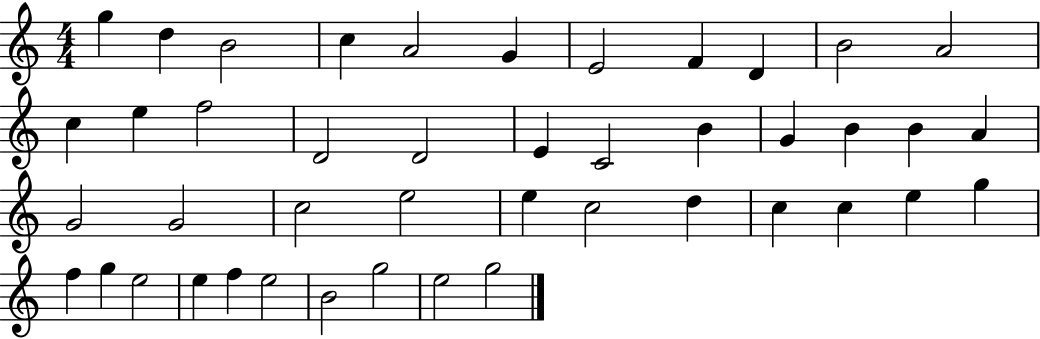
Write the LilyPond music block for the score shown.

{
  \clef treble
  \numericTimeSignature
  \time 4/4
  \key c \major
  g''4 d''4 b'2 | c''4 a'2 g'4 | e'2 f'4 d'4 | b'2 a'2 | \break c''4 e''4 f''2 | d'2 d'2 | e'4 c'2 b'4 | g'4 b'4 b'4 a'4 | \break g'2 g'2 | c''2 e''2 | e''4 c''2 d''4 | c''4 c''4 e''4 g''4 | \break f''4 g''4 e''2 | e''4 f''4 e''2 | b'2 g''2 | e''2 g''2 | \break \bar "|."
}